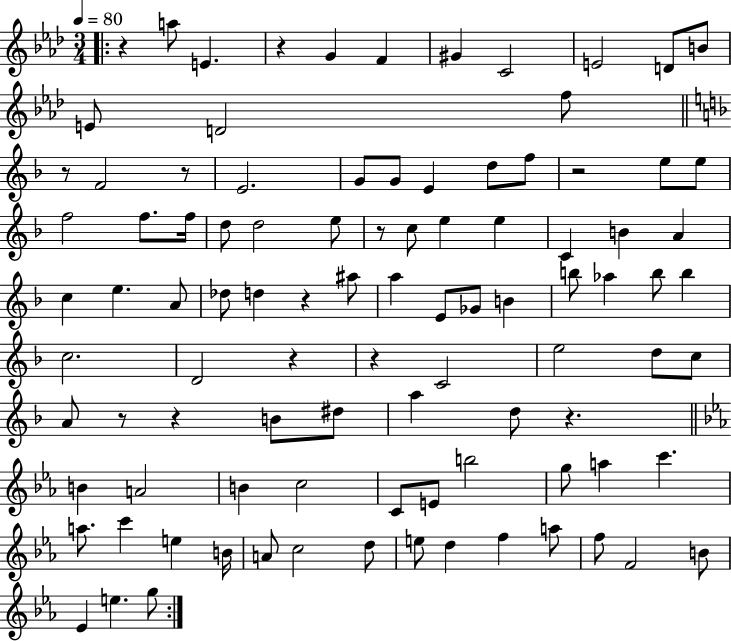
{
  \clef treble
  \numericTimeSignature
  \time 3/4
  \key aes \major
  \tempo 4 = 80
  \repeat volta 2 { \bar ".|:" r4 a''8 e'4. | r4 g'4 f'4 | gis'4 c'2 | e'2 d'8 b'8 | \break e'8 d'2 f''8 | \bar "||" \break \key f \major r8 f'2 r8 | e'2. | g'8 g'8 e'4 d''8 f''8 | r2 e''8 e''8 | \break f''2 f''8. f''16 | d''8 d''2 e''8 | r8 c''8 e''4 e''4 | c'4 b'4 a'4 | \break c''4 e''4. a'8 | des''8 d''4 r4 ais''8 | a''4 e'8 ges'8 b'4 | b''8 aes''4 b''8 b''4 | \break c''2. | d'2 r4 | r4 c'2 | e''2 d''8 c''8 | \break a'8 r8 r4 b'8 dis''8 | a''4 d''8 r4. | \bar "||" \break \key ees \major b'4 a'2 | b'4 c''2 | c'8 e'8 b''2 | g''8 a''4 c'''4. | \break a''8. c'''4 e''4 b'16 | a'8 c''2 d''8 | e''8 d''4 f''4 a''8 | f''8 f'2 b'8 | \break ees'4 e''4. g''8 | }
}